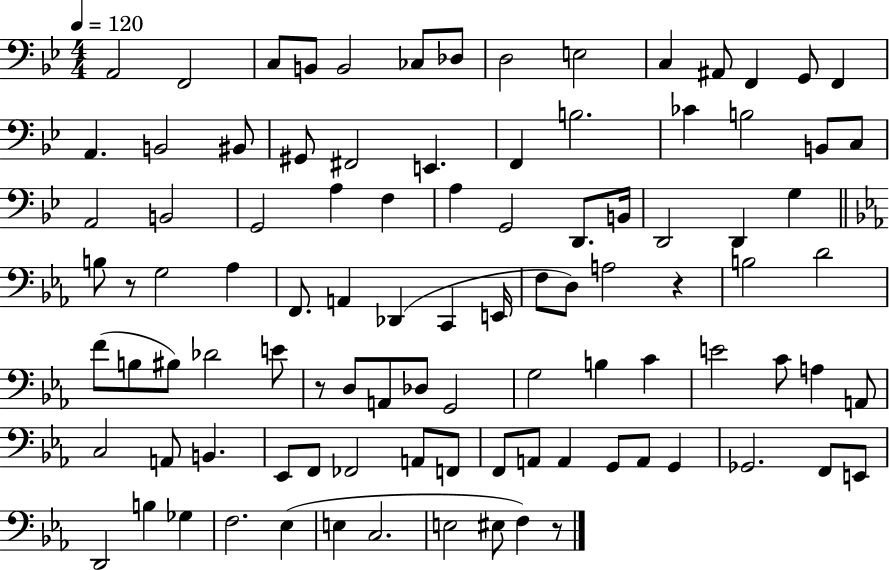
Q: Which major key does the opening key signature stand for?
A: Bb major